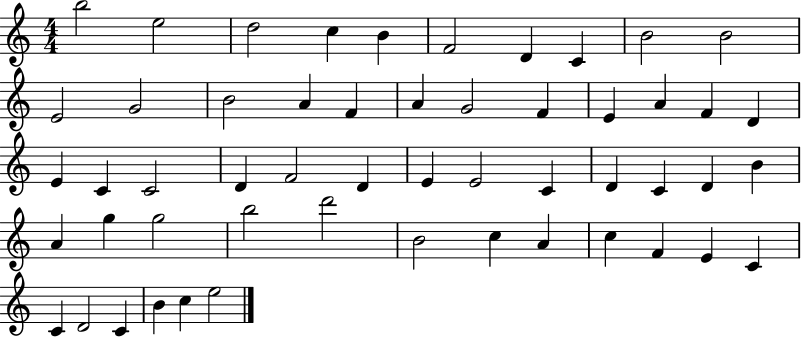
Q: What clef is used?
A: treble